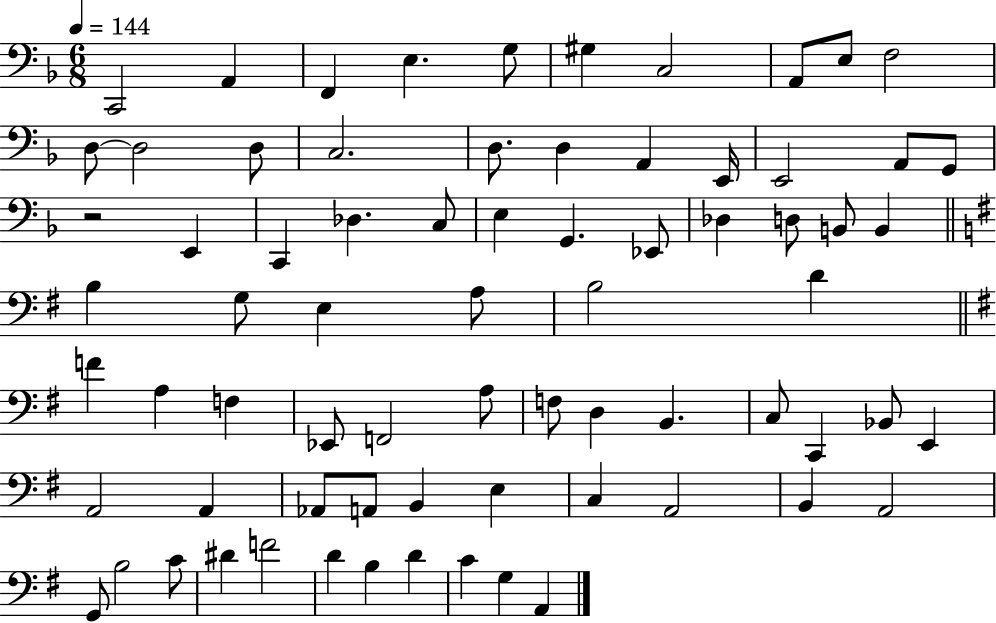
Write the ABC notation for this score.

X:1
T:
M:6/8
L:1/8
Q:1/4=144
K:F clef=bass
C,,4 A,,2 | F,,2 E,3 G, | ^G,2 C,4 | A,, E, F,4 |
D,- D,4 D, | C,6 | D,3/2 D,2 A,,2 E,,/2 | E,,4 A,, G,, |
z4 E,,2 | C,,2 _D,3 C, | E,2 G,,3 _E,, | _D,2 =D, =B,, =B,,2 ||
K:G clef=bass
B,2 G, E,2 A, | B,4 D2 ||
K:G clef=bass
=F2 A,2 =F,2 | _E,, =F,,4 A, | =F, D,2 B,,3 | C, C,,2 _B,, E,,2 |
A,,4 A,,2 | _A,, =A,, B,,2 E,2 | C,2 A,,4 | B,,2 A,,4 |
G,, B,4 C | ^D2 =F4 | D2 B,2 D2 | C2 G,2 A,,2 |]